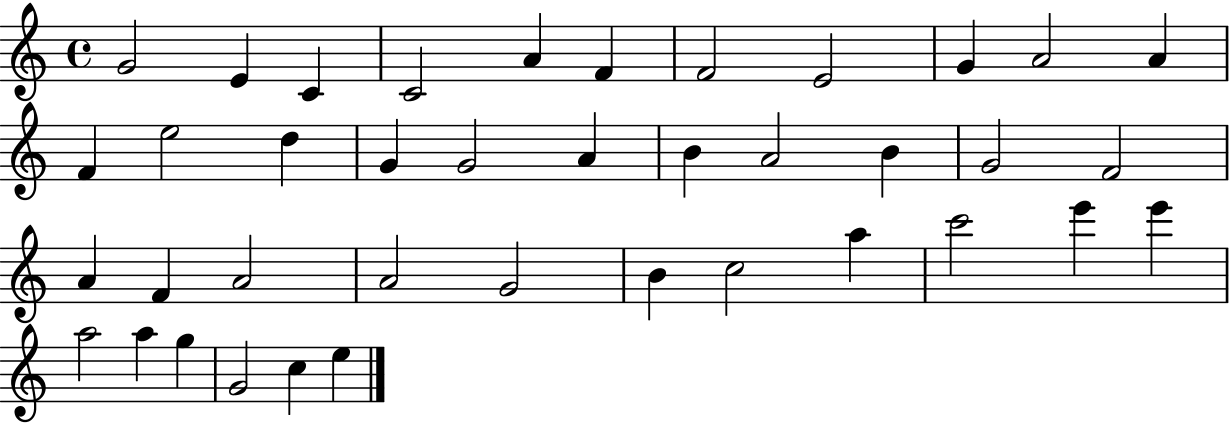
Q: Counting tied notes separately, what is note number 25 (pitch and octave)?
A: A4